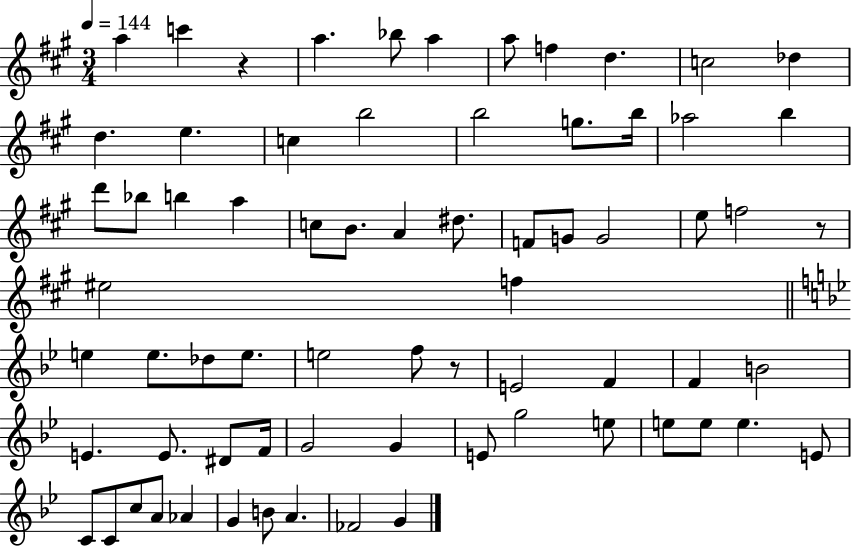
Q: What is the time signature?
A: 3/4